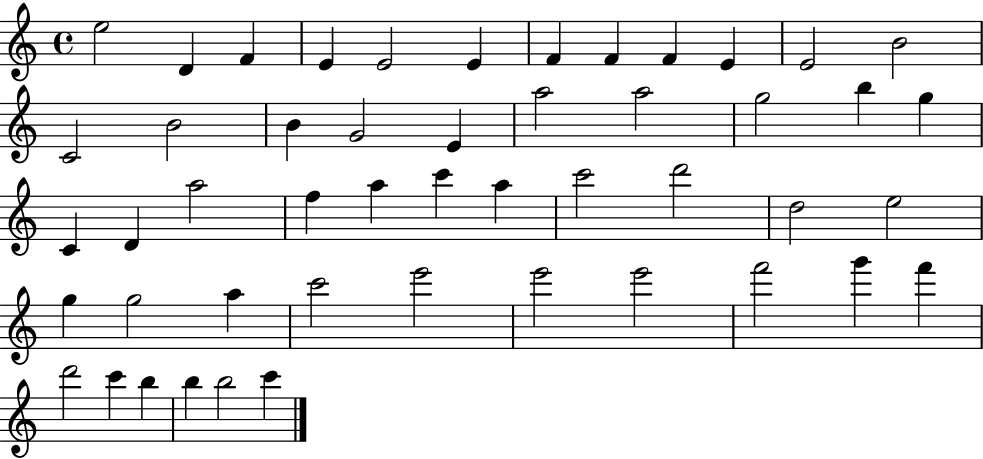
E5/h D4/q F4/q E4/q E4/h E4/q F4/q F4/q F4/q E4/q E4/h B4/h C4/h B4/h B4/q G4/h E4/q A5/h A5/h G5/h B5/q G5/q C4/q D4/q A5/h F5/q A5/q C6/q A5/q C6/h D6/h D5/h E5/h G5/q G5/h A5/q C6/h E6/h E6/h E6/h F6/h G6/q F6/q D6/h C6/q B5/q B5/q B5/h C6/q